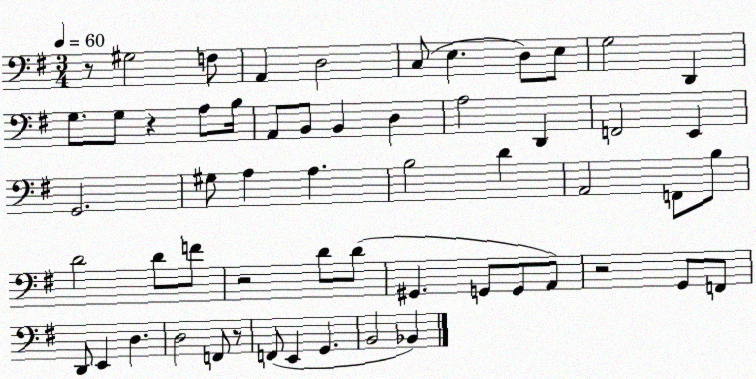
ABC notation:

X:1
T:
M:3/4
L:1/8
Q:1/4=60
K:G clef=bass
z ^G,4 =F, | A,,2 D,4 | (C, E,3 D,) E, | G,4 D,,2 |
G,3/2 G, z2 A, B,/2 | A,, B,, B,,2 D,2 | A,4 D,,2 | =F,,4 E,,2 |
G,,6 | ^G, A,2 A,3 | B,4 D2 | A,,4 =F,, B, |
D4 D =F | z4 D (D | ^G,,3 =G,, =G,, A,,) | z4 G,, =F,, |
D,, E,,2 D,3 | D,4 =F,, z | (=F,, E,,2 G,,3 | B,,4 _B,,2) |]